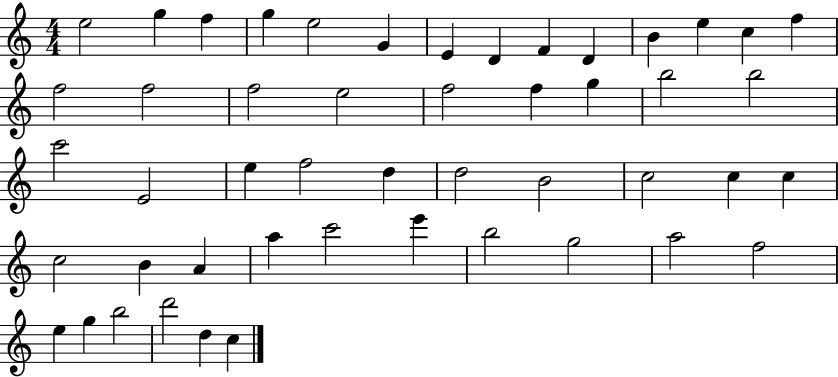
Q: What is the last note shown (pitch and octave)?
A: C5